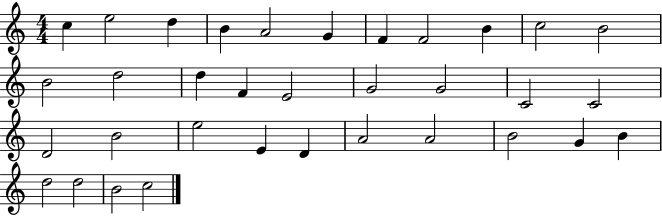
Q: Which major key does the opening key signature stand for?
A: C major